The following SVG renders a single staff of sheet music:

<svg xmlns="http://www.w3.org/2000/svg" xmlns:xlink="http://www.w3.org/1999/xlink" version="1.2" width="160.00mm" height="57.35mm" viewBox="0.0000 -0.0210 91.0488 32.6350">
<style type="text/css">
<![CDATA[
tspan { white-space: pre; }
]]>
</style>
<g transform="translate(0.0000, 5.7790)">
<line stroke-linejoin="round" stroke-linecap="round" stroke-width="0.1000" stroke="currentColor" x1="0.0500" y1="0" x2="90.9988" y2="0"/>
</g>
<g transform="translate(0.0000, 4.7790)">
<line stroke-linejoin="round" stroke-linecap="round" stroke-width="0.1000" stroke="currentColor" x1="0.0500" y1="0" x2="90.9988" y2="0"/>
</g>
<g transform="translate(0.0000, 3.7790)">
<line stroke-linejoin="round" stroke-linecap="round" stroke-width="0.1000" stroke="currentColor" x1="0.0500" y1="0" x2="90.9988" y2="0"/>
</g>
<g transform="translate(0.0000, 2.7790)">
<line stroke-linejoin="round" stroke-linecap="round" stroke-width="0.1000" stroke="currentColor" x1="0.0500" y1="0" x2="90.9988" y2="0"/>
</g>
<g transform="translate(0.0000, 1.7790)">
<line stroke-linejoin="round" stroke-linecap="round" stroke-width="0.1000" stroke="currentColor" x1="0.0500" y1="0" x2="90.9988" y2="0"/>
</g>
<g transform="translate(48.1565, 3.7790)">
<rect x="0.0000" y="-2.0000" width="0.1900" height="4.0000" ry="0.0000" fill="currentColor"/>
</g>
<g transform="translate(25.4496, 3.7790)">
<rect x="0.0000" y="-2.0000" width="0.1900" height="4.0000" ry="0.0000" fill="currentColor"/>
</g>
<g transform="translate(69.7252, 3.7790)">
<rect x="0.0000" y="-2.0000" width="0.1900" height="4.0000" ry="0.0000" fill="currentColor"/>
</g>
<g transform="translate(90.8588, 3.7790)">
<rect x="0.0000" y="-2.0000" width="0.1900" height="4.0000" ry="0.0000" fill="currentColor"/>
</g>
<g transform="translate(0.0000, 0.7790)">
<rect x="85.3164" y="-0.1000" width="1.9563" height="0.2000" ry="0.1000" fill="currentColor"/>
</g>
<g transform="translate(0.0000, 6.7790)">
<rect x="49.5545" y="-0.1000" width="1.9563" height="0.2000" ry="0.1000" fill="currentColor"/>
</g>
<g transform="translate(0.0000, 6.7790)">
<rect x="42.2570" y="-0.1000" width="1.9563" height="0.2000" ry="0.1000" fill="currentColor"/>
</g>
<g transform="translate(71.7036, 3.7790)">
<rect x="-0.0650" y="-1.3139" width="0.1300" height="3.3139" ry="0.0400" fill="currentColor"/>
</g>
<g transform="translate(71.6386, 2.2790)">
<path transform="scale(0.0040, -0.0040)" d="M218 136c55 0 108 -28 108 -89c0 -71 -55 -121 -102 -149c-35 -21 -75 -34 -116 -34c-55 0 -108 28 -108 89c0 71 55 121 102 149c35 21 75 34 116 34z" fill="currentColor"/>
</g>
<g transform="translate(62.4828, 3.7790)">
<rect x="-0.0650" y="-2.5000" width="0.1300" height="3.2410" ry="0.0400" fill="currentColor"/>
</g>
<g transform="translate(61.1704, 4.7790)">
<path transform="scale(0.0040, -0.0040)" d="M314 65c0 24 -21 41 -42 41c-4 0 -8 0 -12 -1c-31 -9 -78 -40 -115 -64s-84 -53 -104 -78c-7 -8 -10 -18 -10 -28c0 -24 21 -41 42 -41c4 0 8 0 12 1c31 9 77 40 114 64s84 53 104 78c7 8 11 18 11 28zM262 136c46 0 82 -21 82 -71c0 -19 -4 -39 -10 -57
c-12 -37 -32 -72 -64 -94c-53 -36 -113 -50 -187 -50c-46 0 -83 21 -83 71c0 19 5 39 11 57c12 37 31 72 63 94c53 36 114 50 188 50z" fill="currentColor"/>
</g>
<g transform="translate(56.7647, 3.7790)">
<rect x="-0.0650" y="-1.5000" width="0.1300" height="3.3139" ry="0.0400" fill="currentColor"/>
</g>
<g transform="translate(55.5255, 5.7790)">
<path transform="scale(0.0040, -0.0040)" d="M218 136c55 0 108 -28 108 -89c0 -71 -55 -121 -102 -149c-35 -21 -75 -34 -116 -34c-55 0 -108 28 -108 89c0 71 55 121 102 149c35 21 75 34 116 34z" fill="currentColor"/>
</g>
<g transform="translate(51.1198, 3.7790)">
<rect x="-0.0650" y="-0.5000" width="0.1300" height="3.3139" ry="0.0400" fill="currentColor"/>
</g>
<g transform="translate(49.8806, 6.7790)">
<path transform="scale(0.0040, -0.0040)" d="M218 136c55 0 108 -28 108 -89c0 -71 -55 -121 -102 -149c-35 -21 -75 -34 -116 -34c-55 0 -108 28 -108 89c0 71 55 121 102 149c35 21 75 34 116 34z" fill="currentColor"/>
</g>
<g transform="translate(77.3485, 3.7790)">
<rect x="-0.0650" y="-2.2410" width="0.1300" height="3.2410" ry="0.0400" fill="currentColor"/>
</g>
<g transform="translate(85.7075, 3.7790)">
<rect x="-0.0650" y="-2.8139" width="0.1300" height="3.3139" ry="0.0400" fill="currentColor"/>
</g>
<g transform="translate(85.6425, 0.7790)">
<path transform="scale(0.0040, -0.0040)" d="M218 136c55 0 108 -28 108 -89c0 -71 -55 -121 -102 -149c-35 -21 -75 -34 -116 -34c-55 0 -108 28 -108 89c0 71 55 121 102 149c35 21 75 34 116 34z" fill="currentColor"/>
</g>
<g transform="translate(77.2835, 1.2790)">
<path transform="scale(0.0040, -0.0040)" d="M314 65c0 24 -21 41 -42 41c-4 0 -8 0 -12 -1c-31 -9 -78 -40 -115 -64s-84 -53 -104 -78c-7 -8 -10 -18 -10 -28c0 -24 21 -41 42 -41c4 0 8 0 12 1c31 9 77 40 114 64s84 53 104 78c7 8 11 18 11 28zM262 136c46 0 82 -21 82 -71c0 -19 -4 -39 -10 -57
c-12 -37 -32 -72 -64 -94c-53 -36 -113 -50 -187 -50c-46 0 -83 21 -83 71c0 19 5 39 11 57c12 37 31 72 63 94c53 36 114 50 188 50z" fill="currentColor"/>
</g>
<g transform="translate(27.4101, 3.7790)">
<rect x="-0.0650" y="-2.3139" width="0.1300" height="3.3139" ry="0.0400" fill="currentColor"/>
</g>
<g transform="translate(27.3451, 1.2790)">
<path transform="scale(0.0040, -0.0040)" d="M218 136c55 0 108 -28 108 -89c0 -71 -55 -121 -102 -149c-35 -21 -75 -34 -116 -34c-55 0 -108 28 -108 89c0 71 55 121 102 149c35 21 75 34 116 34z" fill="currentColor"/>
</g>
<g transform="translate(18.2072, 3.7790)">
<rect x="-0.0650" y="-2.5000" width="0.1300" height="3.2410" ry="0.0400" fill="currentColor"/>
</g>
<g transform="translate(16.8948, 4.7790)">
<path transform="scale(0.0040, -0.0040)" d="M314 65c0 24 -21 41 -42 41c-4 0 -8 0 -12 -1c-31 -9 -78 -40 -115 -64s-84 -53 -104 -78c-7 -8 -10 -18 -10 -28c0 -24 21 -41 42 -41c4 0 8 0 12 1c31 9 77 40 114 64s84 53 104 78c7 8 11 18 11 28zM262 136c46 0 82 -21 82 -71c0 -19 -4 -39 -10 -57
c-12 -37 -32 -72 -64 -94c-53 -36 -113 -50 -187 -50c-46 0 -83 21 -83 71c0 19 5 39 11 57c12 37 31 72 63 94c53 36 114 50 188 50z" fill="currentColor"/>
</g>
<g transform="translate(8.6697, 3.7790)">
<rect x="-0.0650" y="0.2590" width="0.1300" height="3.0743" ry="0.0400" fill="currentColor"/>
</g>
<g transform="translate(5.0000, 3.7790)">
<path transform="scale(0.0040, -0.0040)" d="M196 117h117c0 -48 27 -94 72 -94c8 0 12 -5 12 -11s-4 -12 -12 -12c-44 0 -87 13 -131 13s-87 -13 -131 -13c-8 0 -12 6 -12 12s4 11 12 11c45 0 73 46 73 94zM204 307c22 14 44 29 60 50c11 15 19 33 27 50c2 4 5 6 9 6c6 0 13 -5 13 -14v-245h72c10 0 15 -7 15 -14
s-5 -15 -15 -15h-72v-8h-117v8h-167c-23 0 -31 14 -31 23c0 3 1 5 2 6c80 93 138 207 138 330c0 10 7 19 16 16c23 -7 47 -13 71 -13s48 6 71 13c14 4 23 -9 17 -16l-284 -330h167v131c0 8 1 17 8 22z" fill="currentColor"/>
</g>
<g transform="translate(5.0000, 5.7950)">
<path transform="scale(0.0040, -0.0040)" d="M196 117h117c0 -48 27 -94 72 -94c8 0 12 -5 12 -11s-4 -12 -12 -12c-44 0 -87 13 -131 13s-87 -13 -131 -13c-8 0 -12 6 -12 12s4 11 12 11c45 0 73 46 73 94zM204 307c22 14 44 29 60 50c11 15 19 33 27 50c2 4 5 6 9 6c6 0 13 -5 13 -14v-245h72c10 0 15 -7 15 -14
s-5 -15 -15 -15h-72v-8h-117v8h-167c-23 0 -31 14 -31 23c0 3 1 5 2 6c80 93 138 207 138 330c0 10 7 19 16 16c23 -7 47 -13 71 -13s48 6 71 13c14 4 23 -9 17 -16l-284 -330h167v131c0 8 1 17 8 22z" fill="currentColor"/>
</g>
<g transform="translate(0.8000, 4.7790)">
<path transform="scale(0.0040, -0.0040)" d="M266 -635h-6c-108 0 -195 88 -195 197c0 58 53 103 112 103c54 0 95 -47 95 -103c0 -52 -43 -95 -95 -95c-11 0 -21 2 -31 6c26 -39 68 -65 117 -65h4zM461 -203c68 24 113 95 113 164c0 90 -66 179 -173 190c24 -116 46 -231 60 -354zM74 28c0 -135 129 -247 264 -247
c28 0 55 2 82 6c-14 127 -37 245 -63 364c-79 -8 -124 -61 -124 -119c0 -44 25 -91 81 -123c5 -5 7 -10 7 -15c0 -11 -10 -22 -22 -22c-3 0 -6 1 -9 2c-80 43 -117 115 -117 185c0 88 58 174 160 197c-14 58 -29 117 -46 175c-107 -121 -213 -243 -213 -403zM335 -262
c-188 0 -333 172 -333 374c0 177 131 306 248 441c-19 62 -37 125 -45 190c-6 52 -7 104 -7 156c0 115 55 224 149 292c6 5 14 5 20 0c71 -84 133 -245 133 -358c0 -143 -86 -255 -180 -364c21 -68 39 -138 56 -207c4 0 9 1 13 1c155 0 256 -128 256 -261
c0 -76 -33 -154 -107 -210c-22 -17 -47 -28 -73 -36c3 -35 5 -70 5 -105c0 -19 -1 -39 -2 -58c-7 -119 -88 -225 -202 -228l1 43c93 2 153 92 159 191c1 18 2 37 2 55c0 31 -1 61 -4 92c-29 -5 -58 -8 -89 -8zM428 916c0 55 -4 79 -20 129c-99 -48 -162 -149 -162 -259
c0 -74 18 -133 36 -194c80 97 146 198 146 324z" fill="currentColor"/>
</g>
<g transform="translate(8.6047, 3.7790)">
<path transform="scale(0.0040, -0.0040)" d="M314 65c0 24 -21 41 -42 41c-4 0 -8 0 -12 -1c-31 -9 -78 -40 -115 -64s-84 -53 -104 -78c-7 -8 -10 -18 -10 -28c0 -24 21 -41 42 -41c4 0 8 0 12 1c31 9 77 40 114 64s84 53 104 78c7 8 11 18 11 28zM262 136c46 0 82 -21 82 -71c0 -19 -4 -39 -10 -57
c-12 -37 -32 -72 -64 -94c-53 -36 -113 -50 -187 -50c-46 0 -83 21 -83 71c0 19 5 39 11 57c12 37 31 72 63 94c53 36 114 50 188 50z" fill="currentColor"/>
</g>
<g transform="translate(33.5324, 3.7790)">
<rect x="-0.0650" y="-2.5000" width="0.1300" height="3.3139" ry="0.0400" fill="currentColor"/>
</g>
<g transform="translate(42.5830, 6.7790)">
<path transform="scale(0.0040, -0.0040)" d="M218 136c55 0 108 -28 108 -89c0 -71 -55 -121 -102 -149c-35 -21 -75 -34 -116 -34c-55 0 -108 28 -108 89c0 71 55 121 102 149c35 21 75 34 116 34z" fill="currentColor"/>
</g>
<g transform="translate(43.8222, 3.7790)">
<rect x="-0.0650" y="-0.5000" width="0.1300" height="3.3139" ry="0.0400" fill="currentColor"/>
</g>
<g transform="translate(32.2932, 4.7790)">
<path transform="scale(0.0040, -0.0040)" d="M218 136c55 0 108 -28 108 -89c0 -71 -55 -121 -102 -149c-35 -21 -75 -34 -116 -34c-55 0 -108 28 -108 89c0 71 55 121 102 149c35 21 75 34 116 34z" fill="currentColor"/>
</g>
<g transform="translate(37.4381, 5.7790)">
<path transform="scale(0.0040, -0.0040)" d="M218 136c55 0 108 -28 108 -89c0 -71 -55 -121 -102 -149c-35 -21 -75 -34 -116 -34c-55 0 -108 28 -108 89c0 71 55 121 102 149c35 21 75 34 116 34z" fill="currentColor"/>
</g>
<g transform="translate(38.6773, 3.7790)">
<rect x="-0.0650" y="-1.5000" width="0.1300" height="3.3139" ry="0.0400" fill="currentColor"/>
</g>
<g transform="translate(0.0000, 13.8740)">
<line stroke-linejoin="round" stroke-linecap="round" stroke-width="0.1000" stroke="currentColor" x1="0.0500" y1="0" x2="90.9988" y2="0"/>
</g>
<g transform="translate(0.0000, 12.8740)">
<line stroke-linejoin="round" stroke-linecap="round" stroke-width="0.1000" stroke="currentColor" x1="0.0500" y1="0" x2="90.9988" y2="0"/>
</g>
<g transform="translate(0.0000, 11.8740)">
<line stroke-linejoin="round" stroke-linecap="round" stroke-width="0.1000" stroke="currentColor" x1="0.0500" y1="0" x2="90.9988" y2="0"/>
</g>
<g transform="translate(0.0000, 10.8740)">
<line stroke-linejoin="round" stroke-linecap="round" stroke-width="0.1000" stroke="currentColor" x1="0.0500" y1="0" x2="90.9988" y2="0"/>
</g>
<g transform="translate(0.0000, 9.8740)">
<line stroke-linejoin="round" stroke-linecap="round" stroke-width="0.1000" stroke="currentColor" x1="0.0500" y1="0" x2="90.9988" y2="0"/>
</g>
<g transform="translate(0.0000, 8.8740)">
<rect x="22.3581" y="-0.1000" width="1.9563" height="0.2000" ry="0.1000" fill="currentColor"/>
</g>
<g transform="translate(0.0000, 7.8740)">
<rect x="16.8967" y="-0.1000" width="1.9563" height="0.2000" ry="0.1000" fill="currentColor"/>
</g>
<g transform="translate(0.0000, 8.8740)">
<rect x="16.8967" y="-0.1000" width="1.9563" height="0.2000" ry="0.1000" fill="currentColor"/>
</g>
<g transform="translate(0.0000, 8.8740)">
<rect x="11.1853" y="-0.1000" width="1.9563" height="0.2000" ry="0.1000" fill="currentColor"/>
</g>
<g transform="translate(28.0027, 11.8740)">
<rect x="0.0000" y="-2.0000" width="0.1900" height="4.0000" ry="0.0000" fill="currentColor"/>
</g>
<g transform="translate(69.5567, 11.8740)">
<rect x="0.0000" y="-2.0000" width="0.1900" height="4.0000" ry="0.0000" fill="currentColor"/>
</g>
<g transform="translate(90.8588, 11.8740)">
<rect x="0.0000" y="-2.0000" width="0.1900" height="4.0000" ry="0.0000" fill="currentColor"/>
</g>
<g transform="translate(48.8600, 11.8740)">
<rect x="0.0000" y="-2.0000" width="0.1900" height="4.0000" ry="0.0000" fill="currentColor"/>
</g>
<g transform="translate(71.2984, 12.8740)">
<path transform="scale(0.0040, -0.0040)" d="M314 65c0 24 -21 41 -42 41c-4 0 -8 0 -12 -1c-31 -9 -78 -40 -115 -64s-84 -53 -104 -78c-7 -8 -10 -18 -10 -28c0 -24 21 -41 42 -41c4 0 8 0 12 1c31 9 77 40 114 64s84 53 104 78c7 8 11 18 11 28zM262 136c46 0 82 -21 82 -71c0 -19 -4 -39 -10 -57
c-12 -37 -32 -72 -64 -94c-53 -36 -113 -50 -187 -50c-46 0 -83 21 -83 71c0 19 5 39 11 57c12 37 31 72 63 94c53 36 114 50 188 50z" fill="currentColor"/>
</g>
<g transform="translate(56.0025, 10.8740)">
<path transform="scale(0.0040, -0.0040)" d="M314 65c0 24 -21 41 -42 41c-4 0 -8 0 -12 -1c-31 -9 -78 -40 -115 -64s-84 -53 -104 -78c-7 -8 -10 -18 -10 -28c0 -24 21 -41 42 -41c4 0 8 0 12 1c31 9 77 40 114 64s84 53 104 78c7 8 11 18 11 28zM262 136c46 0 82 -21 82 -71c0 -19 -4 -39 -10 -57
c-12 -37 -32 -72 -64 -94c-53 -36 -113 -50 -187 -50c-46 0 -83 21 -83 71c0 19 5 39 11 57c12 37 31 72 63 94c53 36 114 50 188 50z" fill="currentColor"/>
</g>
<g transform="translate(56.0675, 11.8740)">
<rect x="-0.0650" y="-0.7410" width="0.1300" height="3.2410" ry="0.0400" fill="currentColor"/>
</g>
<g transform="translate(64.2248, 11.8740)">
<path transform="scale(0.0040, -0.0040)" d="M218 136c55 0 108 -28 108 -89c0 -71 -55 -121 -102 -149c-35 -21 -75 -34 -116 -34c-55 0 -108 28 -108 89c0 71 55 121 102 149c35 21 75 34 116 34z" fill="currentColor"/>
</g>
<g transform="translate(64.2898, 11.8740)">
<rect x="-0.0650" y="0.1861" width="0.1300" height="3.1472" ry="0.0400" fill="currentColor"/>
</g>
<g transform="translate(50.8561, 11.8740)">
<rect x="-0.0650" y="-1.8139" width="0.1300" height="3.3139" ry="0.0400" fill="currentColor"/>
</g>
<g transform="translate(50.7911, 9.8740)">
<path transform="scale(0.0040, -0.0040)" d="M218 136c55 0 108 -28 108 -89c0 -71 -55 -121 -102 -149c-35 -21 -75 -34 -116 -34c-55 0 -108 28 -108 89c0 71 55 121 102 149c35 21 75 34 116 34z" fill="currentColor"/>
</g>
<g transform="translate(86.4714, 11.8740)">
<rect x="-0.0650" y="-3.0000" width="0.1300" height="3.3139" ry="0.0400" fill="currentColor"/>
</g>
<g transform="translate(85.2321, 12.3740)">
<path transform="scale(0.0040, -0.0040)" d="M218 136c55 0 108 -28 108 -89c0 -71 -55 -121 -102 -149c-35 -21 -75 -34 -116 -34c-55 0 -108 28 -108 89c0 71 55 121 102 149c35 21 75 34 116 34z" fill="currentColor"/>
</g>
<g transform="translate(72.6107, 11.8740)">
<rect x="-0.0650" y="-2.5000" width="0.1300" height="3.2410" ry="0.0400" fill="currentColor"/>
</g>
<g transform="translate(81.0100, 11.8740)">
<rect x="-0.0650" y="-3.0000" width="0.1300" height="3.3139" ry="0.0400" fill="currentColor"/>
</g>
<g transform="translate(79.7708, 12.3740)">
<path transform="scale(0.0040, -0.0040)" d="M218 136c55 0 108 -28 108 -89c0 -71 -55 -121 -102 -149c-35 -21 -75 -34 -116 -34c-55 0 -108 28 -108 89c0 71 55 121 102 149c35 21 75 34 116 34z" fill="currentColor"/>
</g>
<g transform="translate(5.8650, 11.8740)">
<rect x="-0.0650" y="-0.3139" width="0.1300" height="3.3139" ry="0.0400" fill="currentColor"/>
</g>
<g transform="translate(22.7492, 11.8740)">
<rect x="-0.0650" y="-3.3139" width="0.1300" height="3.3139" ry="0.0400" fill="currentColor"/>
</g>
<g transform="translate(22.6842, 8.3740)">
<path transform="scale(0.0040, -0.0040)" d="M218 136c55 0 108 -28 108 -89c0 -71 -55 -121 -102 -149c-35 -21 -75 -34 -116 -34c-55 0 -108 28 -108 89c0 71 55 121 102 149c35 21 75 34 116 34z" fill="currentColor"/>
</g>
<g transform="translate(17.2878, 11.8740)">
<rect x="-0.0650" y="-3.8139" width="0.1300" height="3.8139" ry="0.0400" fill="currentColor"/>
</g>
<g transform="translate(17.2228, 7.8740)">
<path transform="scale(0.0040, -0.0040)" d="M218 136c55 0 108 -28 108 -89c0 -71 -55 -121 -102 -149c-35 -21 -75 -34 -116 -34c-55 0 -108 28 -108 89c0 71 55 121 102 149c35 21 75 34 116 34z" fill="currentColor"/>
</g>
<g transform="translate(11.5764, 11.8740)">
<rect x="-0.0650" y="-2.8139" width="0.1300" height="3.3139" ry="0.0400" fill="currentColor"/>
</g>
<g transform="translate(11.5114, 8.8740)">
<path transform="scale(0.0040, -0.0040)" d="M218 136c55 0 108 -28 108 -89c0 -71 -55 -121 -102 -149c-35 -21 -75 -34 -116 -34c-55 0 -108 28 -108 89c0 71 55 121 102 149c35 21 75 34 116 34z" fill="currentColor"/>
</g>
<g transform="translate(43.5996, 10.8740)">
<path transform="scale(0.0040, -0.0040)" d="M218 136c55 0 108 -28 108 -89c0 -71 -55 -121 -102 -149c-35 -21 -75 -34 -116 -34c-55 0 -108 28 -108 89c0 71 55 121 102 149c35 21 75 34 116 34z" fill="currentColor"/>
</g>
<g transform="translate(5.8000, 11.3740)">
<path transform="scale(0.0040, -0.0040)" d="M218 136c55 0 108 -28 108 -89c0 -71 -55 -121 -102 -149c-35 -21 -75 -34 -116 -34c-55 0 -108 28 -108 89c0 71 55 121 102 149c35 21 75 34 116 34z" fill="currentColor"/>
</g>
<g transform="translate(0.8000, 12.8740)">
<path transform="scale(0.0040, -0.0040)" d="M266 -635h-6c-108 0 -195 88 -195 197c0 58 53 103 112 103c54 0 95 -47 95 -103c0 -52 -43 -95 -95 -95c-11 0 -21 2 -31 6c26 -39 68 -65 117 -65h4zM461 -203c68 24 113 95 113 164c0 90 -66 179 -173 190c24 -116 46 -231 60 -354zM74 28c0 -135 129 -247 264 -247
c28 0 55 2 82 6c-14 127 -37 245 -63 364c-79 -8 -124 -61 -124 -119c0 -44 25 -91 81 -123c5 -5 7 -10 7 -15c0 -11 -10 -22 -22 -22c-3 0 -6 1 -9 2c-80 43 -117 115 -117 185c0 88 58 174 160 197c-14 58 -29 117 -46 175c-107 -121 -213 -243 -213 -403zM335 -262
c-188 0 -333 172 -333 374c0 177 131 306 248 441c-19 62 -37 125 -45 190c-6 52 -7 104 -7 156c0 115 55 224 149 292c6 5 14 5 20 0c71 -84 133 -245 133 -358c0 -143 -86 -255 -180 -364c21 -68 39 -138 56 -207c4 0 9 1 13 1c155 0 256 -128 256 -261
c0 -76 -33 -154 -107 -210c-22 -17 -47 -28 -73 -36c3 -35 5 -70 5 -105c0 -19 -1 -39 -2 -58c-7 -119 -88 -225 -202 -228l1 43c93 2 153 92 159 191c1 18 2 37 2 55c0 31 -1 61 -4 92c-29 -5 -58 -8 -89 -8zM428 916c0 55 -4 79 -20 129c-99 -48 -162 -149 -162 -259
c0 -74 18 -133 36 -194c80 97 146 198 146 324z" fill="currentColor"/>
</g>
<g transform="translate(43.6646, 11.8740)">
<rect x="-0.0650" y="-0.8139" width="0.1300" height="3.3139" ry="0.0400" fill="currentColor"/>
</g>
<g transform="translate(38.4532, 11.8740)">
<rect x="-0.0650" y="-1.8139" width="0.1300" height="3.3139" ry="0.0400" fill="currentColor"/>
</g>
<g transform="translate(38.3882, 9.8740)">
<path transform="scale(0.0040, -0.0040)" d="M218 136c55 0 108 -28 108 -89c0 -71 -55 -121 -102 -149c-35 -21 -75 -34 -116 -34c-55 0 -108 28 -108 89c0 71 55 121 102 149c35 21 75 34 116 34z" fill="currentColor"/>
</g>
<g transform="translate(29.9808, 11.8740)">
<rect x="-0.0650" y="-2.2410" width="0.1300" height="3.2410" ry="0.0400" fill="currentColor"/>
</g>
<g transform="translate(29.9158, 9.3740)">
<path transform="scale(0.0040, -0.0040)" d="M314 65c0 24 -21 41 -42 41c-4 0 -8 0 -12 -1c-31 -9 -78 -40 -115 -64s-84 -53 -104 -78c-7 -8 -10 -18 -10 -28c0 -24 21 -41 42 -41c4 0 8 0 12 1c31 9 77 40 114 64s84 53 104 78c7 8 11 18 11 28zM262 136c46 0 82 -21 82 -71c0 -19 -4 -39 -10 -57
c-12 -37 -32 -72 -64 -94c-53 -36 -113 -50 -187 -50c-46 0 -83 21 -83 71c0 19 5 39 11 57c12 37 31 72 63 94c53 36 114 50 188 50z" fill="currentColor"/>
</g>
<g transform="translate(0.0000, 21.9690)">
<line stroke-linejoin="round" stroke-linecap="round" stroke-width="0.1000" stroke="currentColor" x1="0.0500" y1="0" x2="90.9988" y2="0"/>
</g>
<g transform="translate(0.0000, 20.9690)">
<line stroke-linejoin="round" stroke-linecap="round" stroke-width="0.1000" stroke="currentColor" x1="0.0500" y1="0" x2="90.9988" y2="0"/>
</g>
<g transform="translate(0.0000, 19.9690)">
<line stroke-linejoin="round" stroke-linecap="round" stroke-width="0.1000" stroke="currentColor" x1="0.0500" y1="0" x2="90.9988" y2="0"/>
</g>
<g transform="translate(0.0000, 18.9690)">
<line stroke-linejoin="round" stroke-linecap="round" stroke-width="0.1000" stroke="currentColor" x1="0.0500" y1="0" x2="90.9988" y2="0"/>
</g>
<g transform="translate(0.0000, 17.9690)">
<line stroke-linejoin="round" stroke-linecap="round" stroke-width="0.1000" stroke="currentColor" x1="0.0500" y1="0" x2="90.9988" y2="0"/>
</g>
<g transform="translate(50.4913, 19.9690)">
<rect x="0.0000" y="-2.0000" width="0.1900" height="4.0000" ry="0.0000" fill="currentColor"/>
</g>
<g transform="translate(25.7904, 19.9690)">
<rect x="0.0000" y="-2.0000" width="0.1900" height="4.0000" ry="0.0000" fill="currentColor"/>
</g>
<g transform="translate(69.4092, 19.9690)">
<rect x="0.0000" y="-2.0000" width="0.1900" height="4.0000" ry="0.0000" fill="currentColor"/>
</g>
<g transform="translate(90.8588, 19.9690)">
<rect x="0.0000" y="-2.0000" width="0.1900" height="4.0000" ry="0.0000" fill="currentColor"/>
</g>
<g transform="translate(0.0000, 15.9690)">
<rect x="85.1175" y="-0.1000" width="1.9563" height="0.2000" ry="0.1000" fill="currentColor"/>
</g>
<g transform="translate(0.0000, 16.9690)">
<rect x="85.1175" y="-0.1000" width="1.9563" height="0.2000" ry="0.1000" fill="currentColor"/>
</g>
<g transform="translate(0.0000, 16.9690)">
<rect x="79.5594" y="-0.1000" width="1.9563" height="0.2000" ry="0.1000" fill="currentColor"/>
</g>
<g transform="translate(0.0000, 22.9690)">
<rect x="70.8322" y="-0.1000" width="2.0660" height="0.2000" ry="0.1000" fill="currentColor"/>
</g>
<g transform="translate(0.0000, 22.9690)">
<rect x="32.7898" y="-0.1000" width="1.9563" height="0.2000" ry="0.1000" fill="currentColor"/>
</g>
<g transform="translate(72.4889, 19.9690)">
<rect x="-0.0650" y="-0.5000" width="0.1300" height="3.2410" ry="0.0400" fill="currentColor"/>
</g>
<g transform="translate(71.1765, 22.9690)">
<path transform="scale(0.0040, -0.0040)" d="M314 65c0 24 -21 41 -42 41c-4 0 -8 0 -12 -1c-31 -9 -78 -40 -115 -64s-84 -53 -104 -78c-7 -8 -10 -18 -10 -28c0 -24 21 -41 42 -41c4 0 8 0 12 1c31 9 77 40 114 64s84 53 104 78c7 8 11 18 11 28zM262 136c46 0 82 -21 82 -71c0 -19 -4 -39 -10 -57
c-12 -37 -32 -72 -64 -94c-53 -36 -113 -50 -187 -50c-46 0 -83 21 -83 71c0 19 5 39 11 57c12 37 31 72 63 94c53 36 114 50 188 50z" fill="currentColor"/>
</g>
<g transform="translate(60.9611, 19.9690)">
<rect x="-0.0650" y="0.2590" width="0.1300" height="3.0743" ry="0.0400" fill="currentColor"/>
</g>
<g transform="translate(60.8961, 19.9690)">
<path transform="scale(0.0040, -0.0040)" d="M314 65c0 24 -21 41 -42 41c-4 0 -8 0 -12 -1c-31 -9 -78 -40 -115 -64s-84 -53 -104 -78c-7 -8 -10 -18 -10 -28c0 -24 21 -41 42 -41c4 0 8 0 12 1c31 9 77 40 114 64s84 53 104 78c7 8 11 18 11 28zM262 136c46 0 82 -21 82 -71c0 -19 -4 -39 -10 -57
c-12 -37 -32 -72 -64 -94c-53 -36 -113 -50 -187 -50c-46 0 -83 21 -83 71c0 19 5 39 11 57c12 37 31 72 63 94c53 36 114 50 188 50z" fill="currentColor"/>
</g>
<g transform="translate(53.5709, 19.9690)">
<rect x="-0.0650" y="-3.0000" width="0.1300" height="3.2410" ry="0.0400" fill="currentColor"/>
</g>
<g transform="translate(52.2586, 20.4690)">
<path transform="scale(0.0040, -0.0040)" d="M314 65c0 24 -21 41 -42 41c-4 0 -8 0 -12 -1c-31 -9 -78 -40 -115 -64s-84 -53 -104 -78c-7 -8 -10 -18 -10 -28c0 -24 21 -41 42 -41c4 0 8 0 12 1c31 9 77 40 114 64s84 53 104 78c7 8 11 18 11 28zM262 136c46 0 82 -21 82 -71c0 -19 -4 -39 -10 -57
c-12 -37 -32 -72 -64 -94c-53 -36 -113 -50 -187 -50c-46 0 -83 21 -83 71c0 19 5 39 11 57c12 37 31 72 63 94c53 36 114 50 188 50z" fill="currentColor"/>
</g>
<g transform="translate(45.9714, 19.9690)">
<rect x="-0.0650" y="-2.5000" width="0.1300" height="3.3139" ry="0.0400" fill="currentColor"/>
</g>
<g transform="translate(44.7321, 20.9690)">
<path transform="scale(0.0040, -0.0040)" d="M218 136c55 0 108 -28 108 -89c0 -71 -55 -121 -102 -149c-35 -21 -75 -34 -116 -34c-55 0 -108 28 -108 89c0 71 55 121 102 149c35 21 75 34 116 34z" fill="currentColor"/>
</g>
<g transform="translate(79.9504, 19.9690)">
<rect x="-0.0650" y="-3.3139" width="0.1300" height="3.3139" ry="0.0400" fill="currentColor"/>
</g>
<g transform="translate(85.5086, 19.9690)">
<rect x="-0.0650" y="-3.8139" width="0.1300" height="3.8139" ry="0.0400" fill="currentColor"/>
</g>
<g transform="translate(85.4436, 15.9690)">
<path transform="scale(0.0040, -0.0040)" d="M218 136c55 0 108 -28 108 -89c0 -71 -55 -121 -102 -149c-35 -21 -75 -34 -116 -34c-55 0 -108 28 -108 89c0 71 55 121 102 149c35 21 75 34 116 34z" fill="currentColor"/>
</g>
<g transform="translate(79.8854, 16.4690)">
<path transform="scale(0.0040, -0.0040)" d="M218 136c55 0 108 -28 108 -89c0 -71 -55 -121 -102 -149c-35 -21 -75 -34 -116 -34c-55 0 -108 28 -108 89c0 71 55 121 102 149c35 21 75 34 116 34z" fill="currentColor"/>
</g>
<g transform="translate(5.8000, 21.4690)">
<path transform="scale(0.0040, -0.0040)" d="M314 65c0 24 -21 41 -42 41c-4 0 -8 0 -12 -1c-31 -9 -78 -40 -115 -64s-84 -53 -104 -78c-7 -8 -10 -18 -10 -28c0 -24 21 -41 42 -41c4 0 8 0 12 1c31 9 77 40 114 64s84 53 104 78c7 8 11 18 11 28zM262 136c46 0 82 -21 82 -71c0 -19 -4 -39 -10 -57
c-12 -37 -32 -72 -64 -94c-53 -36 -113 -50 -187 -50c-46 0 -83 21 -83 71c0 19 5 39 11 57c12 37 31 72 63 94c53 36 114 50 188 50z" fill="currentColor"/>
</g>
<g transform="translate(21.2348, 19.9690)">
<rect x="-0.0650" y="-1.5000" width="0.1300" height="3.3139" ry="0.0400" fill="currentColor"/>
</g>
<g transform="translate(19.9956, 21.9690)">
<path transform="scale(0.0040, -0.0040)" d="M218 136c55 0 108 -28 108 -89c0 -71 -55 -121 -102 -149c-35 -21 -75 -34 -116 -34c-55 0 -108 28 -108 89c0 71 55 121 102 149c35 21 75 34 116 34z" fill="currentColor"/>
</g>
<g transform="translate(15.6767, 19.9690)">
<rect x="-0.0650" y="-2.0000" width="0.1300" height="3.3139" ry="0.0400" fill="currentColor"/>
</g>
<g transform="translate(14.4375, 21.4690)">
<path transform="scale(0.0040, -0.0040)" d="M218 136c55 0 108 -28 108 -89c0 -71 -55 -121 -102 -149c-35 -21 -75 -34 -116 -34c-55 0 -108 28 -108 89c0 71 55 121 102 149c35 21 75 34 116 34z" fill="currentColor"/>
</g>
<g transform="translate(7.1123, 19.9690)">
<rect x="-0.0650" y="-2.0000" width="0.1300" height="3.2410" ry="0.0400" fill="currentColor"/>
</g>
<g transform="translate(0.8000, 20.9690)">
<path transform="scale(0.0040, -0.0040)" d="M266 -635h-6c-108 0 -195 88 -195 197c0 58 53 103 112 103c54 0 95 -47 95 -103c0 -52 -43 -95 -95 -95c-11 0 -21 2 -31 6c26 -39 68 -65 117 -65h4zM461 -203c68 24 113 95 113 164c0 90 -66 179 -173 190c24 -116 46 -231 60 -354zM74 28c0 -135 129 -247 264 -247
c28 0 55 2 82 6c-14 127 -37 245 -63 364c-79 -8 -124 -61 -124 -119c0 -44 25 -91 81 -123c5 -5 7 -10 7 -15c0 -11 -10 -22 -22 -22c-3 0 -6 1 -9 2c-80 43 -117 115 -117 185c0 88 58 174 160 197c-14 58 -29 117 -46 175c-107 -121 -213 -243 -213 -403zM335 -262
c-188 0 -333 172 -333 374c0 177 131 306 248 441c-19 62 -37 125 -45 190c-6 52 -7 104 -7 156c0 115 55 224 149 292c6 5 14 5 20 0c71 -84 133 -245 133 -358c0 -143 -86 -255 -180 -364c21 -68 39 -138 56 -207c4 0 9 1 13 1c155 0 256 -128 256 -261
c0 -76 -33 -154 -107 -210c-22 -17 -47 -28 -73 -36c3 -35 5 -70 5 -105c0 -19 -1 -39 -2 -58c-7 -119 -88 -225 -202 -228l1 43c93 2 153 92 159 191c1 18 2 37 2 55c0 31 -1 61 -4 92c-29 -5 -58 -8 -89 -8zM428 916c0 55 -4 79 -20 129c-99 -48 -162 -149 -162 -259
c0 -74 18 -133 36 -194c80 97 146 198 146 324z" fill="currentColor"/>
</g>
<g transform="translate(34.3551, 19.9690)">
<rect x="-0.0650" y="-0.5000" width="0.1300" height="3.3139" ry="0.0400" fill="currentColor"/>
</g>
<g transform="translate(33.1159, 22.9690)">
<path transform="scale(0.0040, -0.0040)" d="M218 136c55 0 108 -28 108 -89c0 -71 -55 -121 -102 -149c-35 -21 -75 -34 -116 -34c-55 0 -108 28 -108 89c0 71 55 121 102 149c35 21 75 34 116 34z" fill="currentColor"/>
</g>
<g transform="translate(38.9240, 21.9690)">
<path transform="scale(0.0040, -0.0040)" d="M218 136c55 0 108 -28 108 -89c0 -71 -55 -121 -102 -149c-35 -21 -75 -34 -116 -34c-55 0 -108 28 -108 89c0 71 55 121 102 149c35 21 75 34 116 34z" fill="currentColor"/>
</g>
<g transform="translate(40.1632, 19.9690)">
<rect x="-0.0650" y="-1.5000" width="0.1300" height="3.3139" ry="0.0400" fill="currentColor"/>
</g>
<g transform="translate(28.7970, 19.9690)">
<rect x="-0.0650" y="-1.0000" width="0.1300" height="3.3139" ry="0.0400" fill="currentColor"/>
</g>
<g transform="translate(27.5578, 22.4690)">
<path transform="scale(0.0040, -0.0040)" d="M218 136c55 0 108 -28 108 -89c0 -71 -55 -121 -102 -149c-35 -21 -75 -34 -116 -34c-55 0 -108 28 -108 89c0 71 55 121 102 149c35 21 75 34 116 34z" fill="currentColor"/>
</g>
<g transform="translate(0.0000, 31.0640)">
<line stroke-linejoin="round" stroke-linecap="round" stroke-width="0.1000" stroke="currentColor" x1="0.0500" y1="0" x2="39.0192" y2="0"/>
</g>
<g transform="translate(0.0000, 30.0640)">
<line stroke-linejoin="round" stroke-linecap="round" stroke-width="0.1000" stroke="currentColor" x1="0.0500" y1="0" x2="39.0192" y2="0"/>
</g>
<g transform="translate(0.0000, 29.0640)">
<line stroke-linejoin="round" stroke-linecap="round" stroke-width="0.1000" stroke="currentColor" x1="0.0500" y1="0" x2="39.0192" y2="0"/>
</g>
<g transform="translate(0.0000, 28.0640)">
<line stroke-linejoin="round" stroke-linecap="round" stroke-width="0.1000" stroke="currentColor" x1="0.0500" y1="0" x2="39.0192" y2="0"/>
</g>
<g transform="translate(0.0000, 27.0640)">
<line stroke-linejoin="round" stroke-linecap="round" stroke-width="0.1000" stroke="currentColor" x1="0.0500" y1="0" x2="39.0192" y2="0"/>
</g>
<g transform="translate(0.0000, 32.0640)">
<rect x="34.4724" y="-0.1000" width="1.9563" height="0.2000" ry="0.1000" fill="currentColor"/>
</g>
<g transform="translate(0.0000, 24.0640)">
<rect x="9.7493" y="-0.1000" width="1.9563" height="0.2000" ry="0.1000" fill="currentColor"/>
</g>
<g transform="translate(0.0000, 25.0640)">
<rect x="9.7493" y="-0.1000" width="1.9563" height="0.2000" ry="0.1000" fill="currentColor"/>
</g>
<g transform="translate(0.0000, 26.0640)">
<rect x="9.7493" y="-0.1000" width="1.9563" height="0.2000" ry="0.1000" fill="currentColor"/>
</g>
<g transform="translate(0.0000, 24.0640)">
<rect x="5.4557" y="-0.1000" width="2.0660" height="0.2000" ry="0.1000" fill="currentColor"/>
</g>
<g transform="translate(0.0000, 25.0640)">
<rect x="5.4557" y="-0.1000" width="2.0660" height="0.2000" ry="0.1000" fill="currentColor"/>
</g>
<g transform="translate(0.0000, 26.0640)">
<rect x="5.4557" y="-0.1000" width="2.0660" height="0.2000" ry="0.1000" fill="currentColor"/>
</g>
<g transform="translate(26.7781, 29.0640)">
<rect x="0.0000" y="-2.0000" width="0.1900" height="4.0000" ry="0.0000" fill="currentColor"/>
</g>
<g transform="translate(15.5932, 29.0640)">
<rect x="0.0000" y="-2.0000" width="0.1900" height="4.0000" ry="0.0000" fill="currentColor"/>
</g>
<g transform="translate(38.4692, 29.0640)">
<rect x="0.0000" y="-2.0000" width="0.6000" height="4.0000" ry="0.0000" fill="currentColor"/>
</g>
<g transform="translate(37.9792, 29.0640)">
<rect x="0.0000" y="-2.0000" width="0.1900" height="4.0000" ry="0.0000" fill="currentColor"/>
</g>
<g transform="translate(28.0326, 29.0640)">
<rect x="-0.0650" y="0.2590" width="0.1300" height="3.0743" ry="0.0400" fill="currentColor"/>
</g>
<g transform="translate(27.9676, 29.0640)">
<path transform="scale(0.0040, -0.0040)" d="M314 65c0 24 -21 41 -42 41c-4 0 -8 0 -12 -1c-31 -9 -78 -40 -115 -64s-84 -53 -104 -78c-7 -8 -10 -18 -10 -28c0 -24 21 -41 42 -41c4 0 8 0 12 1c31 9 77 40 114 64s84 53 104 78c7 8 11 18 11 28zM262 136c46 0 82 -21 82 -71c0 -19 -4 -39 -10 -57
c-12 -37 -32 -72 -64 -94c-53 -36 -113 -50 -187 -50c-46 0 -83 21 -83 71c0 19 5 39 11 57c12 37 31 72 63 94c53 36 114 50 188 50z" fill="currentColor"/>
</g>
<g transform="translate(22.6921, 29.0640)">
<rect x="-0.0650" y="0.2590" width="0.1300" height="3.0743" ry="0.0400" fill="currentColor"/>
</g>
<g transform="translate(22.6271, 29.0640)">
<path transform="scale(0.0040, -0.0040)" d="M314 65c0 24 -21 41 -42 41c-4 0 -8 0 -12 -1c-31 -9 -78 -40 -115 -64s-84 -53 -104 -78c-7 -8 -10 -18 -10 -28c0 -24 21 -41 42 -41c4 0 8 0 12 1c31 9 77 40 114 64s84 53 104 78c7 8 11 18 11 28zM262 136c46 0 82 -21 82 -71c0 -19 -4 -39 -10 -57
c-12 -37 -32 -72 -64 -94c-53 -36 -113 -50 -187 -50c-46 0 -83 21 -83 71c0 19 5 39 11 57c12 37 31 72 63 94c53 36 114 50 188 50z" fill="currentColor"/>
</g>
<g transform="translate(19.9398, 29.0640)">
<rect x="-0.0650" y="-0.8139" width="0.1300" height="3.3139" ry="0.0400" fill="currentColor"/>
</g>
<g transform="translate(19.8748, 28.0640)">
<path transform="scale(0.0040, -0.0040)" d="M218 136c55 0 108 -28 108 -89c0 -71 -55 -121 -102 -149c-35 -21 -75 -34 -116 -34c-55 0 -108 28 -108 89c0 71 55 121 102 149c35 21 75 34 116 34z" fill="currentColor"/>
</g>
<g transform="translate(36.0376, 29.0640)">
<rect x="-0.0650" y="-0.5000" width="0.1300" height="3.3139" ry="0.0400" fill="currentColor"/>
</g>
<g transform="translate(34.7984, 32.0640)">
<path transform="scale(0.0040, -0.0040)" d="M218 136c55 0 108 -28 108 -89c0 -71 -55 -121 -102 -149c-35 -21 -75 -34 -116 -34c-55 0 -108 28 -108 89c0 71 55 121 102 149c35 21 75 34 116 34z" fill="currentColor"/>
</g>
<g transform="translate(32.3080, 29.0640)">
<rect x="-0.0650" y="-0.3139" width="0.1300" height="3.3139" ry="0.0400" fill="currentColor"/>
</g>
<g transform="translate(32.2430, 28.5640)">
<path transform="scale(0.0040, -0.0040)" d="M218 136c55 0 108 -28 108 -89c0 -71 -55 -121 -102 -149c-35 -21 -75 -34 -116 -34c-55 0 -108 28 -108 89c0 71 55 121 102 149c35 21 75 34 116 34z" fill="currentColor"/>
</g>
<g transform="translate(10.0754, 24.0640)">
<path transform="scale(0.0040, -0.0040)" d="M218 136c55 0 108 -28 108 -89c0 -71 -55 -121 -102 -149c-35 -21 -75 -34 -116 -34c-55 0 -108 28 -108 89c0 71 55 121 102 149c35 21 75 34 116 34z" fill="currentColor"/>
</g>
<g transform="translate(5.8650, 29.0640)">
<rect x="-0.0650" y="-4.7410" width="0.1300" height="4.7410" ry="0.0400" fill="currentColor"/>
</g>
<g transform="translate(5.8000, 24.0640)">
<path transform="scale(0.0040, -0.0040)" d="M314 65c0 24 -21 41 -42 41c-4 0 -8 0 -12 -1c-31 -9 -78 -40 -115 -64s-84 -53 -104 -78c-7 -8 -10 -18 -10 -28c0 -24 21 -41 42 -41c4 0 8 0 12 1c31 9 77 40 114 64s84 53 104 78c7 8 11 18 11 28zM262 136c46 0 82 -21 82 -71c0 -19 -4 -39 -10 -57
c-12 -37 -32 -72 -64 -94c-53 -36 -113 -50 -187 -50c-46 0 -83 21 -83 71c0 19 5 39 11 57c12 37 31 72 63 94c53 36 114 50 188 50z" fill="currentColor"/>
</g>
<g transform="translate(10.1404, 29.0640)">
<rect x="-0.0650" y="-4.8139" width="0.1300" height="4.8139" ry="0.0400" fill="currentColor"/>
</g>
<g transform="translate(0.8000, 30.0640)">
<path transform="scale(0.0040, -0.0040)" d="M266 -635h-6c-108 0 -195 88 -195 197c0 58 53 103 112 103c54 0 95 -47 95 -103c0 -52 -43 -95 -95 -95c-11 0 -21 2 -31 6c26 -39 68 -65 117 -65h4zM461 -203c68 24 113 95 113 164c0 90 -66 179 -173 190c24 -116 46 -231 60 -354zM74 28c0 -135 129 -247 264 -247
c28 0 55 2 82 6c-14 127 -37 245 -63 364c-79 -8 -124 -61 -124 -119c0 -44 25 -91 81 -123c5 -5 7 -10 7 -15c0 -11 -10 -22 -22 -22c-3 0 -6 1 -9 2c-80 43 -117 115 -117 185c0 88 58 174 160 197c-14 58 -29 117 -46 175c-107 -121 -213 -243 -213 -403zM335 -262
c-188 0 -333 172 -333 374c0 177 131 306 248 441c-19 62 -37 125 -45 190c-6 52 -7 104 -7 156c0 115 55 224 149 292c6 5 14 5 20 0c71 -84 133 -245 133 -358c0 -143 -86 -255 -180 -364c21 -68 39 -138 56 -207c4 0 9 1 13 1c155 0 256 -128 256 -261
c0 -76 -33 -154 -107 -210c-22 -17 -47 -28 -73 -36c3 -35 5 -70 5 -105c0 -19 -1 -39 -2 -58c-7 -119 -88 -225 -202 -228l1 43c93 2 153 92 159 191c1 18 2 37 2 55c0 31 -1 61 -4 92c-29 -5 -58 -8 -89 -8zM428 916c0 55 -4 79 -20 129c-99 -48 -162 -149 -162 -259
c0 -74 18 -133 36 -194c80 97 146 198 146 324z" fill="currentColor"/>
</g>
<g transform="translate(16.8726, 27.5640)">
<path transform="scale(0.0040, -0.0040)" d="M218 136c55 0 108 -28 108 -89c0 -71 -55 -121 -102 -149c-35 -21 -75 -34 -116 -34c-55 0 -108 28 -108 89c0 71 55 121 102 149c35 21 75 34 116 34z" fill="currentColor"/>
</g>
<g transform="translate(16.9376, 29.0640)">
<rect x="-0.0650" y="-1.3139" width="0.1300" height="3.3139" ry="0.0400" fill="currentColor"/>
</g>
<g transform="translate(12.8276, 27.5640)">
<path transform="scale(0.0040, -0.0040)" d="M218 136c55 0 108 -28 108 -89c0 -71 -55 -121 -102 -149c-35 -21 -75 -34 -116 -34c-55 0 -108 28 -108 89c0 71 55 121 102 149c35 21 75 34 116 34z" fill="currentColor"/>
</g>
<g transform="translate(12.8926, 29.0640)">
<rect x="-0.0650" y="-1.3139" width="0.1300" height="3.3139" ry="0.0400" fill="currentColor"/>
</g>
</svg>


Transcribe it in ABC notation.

X:1
T:
M:4/4
L:1/8
K:C
B4 G4 | g2 G2 E2 C2 | C2 E2 G4 | e2 g4 a2 |
c2 a2 c'2 b2 | g4 f2 d2 | f2 d4 B2 | G4 A2 A2 |
F4 F2 E2 | D2 C2 E2 G2 | A4 B4 | C4 b2 c'2 |
e'4 e'2 e2 | e2 d2 B4 | B4 c2 C2 |]